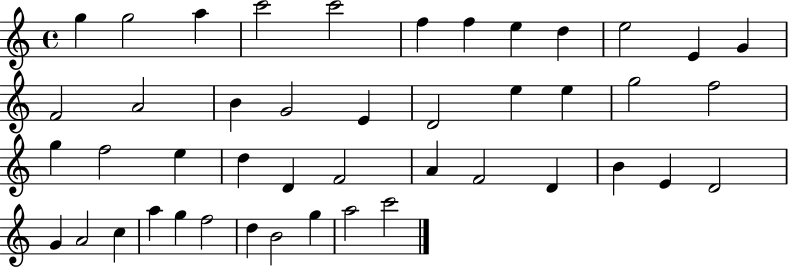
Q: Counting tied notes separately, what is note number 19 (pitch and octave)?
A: E5